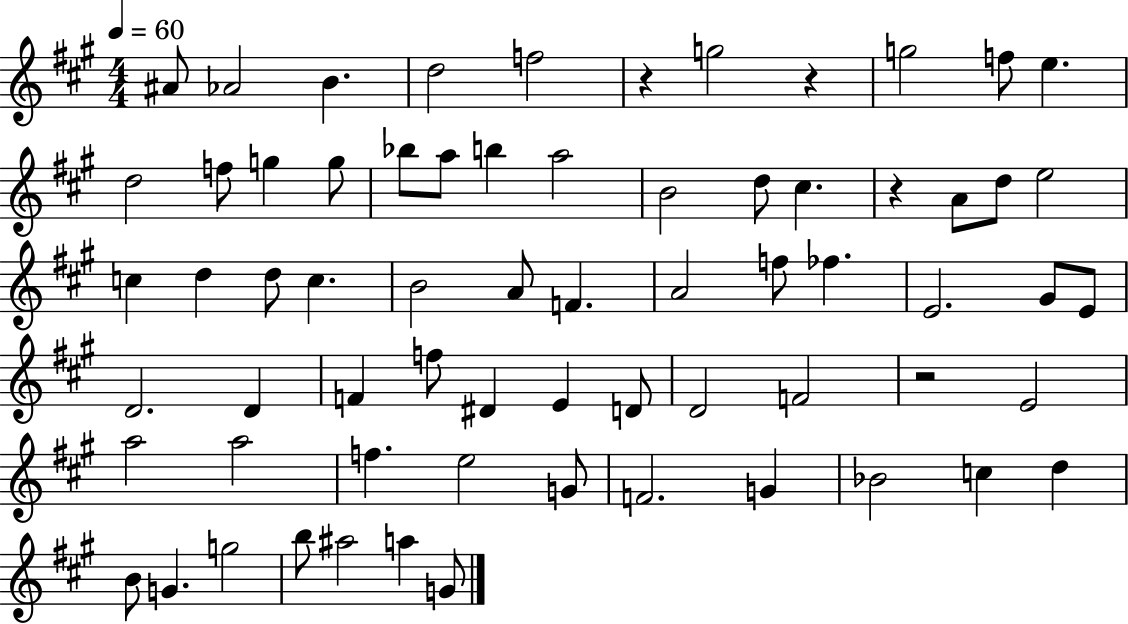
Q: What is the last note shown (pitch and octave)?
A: G4